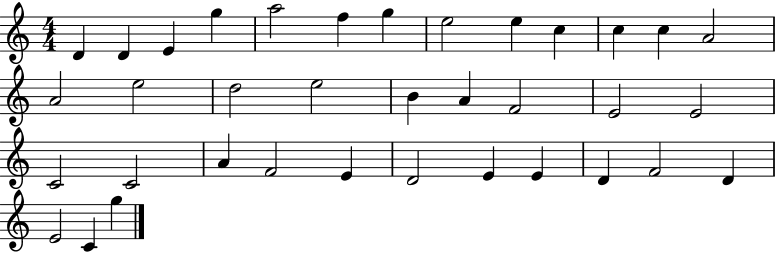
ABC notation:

X:1
T:
M:4/4
L:1/8
K:C
D2 D2 E2 g2 | a4 f2 g2 | e4 e2 c2 | c2 c2 A4 |
A4 e4 | d4 e4 | B2 A2 F4 | E4 E4 |
C4 C4 | A2 F4 E2 | D4 E2 E2 | D2 F4 D2 |
E4 C2 g2 |]